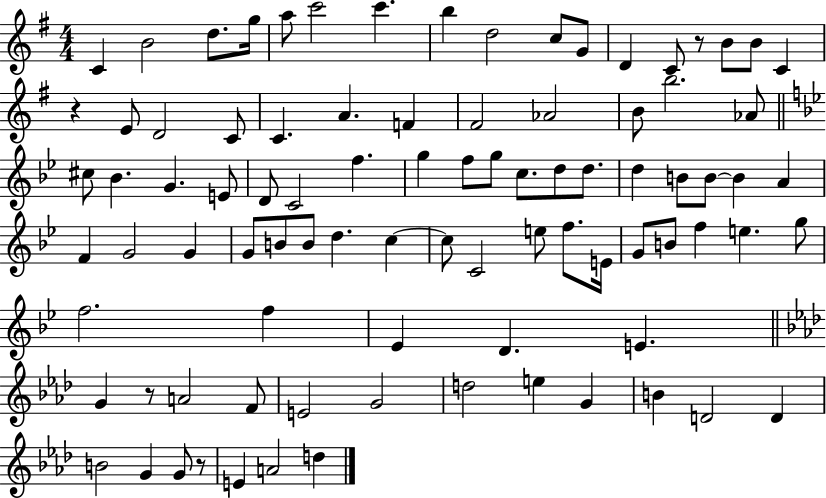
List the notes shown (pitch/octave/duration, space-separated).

C4/q B4/h D5/e. G5/s A5/e C6/h C6/q. B5/q D5/h C5/e G4/e D4/q C4/e R/e B4/e B4/e C4/q R/q E4/e D4/h C4/e C4/q. A4/q. F4/q F#4/h Ab4/h B4/e B5/h. Ab4/e C#5/e Bb4/q. G4/q. E4/e D4/e C4/h F5/q. G5/q F5/e G5/e C5/e. D5/e D5/e. D5/q B4/e B4/e B4/q A4/q F4/q G4/h G4/q G4/e B4/e B4/e D5/q. C5/q C5/e C4/h E5/e F5/e. E4/s G4/e B4/e F5/q E5/q. G5/e F5/h. F5/q Eb4/q D4/q. E4/q. G4/q R/e A4/h F4/e E4/h G4/h D5/h E5/q G4/q B4/q D4/h D4/q B4/h G4/q G4/e R/e E4/q A4/h D5/q